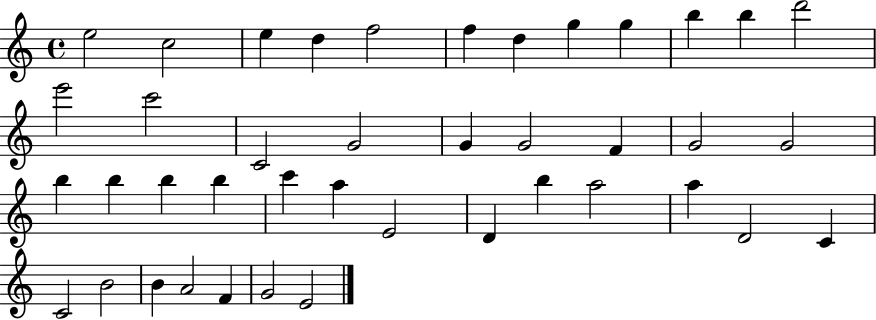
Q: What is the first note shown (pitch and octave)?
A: E5